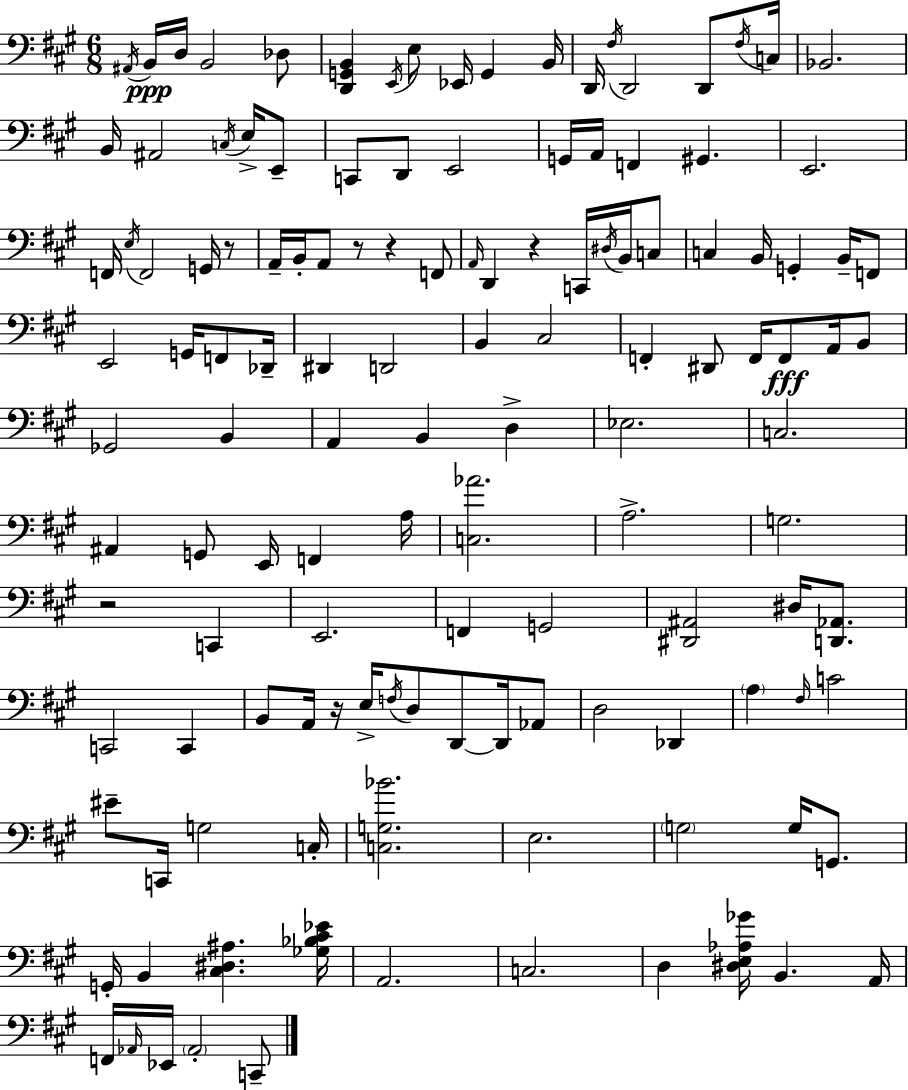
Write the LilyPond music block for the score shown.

{
  \clef bass
  \numericTimeSignature
  \time 6/8
  \key a \major
  \acciaccatura { ais,16 }\ppp b,16 d16 b,2 des8 | <d, g, b,>4 \acciaccatura { e,16 } e8 ees,16 g,4 b,16 | d,16 \acciaccatura { fis16 } d,2 d,8 \acciaccatura { fis16 } c16 | bes,2. | \break b,16 ais,2 \acciaccatura { c16 } e16-> e,8-- | c,8 d,8 e,2 | g,16 a,16 f,4 gis,4. | e,2. | \break f,16 \acciaccatura { e16 } f,2 g,16 r8 | a,16-- b,16-. a,8 r8 r4 f,8 | \grace { a,16 } d,4 r4 c,16 \acciaccatura { dis16 } b,16 c8 | c4 b,16 g,4-. b,16-- f,8 | \break e,2 g,16 f,8 des,16-- | dis,4 d,2 | b,4 cis2 | f,4-. dis,8 f,16 f,8\fff a,16 b,8 | \break ges,2 b,4 | a,4 b,4 d4-> | ees2. | c2. | \break ais,4 g,8 e,16 f,4 a16 | <c aes'>2. | a2.-> | g2. | \break r2 c,4 | e,2. | f,4 g,2 | <dis, ais,>2 dis16 <d, aes,>8. | \break c,2 c,4 | b,8 a,16 r16 e16-> \acciaccatura { f16 } d8 d,8~ d,16 aes,8 | d2 des,4 | \parenthesize a4 \grace { fis16 } c'2 | \break eis'8-- c,16 g2 c16-. | <c g bes'>2. | e2. | \parenthesize g2 g16 g,8. | \break g,16-. b,4 <cis dis ais>4. <ges bes cis' ees'>16 | a,2. | c2. | d4 <dis e aes ges'>16 b,4. a,16 | \break f,16 \grace { aes,16 } ees,16 \parenthesize aes,2-. c,8-- | \bar "|."
}